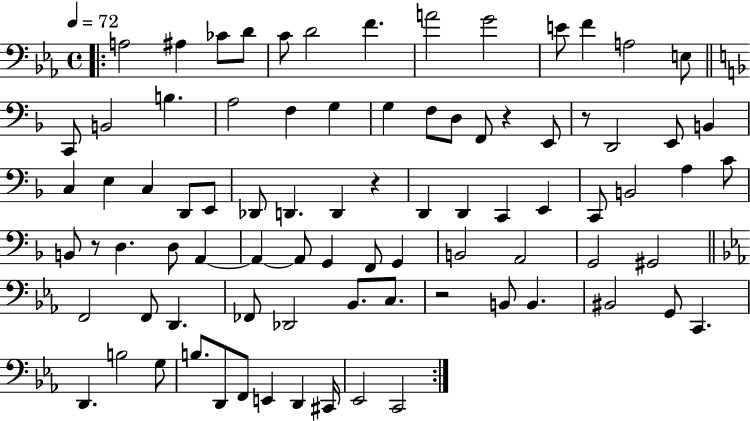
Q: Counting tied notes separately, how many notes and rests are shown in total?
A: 84